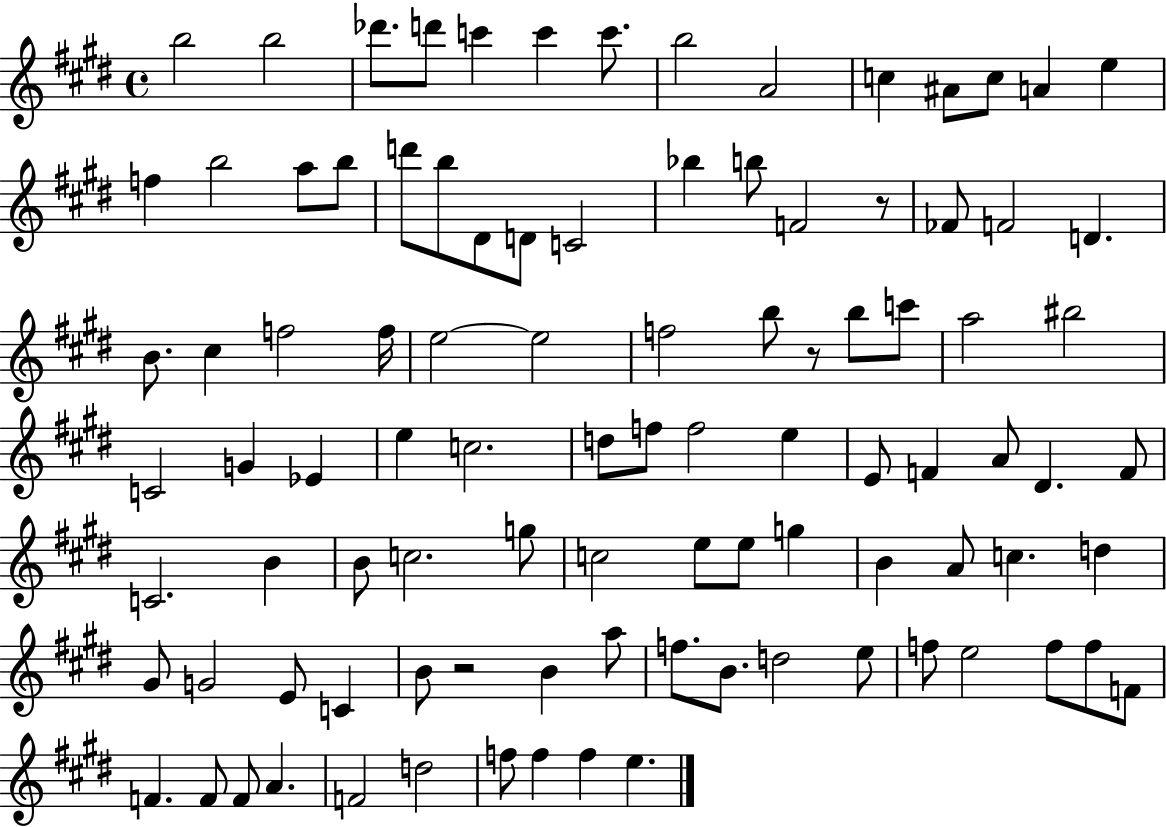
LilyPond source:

{
  \clef treble
  \time 4/4
  \defaultTimeSignature
  \key e \major
  b''2 b''2 | des'''8. d'''8 c'''4 c'''4 c'''8. | b''2 a'2 | c''4 ais'8 c''8 a'4 e''4 | \break f''4 b''2 a''8 b''8 | d'''8 b''8 dis'8 d'8 c'2 | bes''4 b''8 f'2 r8 | fes'8 f'2 d'4. | \break b'8. cis''4 f''2 f''16 | e''2~ e''2 | f''2 b''8 r8 b''8 c'''8 | a''2 bis''2 | \break c'2 g'4 ees'4 | e''4 c''2. | d''8 f''8 f''2 e''4 | e'8 f'4 a'8 dis'4. f'8 | \break c'2. b'4 | b'8 c''2. g''8 | c''2 e''8 e''8 g''4 | b'4 a'8 c''4. d''4 | \break gis'8 g'2 e'8 c'4 | b'8 r2 b'4 a''8 | f''8. b'8. d''2 e''8 | f''8 e''2 f''8 f''8 f'8 | \break f'4. f'8 f'8 a'4. | f'2 d''2 | f''8 f''4 f''4 e''4. | \bar "|."
}